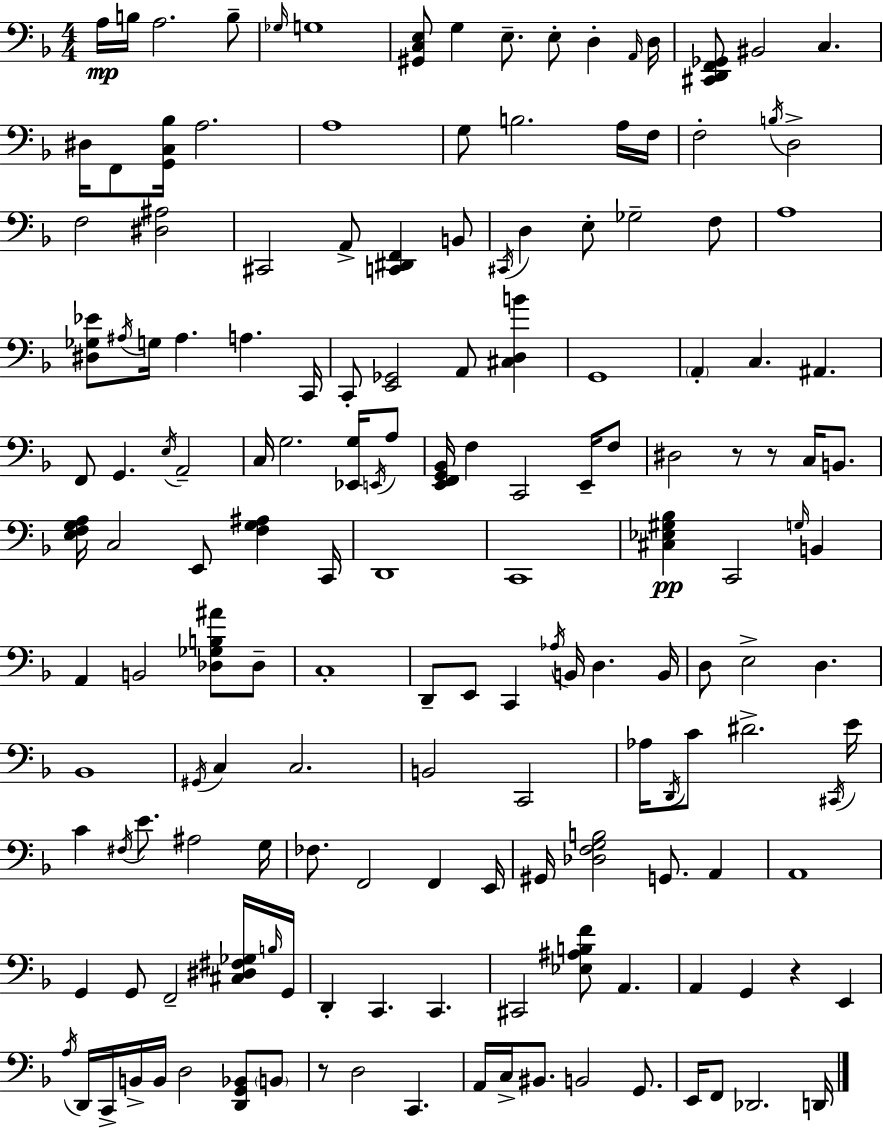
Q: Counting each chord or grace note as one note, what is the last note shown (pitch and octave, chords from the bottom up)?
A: D2